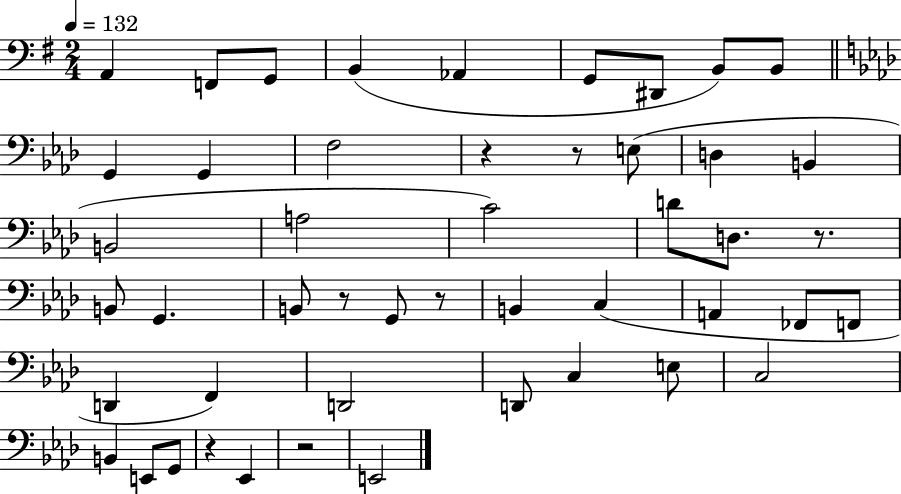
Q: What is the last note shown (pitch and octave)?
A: E2